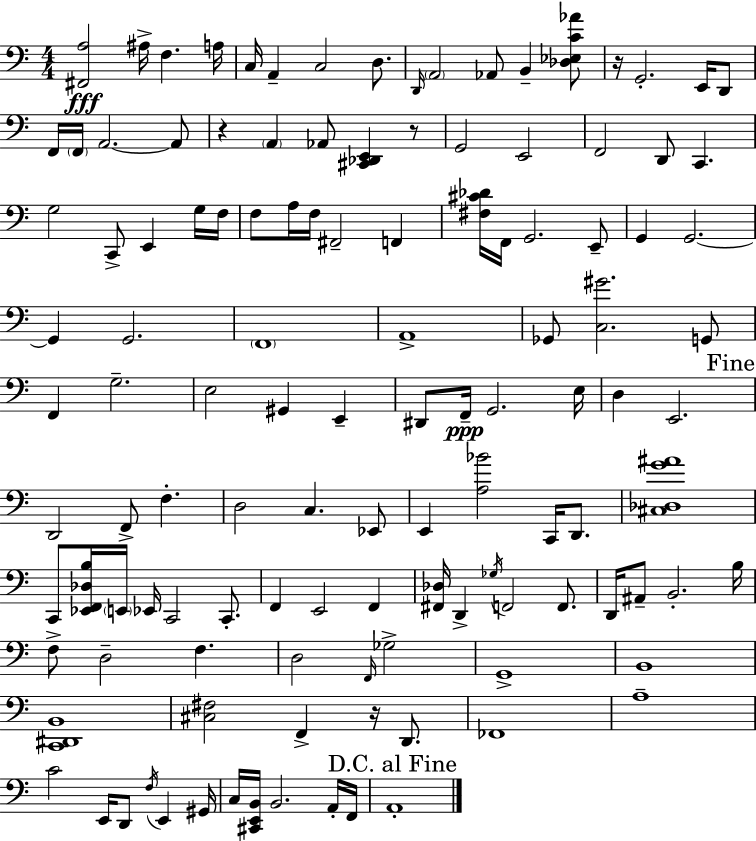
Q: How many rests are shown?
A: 4